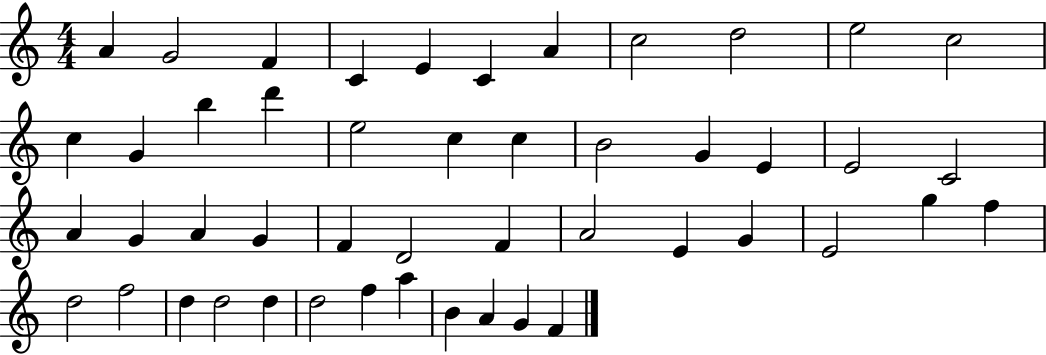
{
  \clef treble
  \numericTimeSignature
  \time 4/4
  \key c \major
  a'4 g'2 f'4 | c'4 e'4 c'4 a'4 | c''2 d''2 | e''2 c''2 | \break c''4 g'4 b''4 d'''4 | e''2 c''4 c''4 | b'2 g'4 e'4 | e'2 c'2 | \break a'4 g'4 a'4 g'4 | f'4 d'2 f'4 | a'2 e'4 g'4 | e'2 g''4 f''4 | \break d''2 f''2 | d''4 d''2 d''4 | d''2 f''4 a''4 | b'4 a'4 g'4 f'4 | \break \bar "|."
}